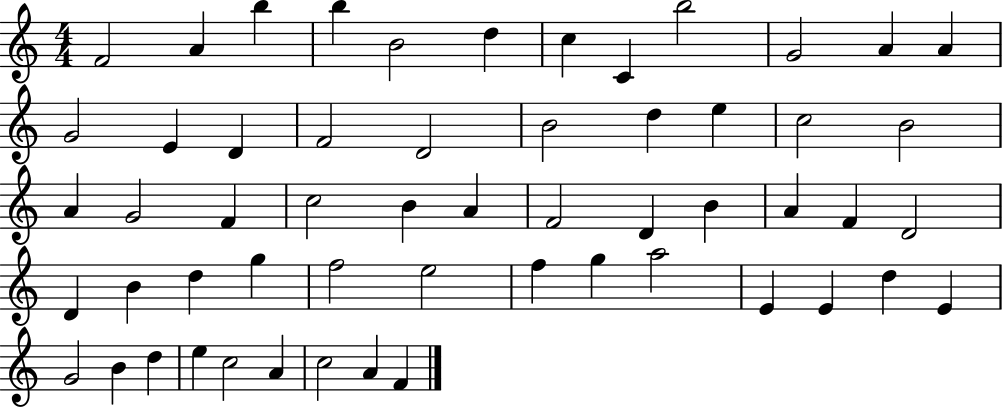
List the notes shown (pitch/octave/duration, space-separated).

F4/h A4/q B5/q B5/q B4/h D5/q C5/q C4/q B5/h G4/h A4/q A4/q G4/h E4/q D4/q F4/h D4/h B4/h D5/q E5/q C5/h B4/h A4/q G4/h F4/q C5/h B4/q A4/q F4/h D4/q B4/q A4/q F4/q D4/h D4/q B4/q D5/q G5/q F5/h E5/h F5/q G5/q A5/h E4/q E4/q D5/q E4/q G4/h B4/q D5/q E5/q C5/h A4/q C5/h A4/q F4/q